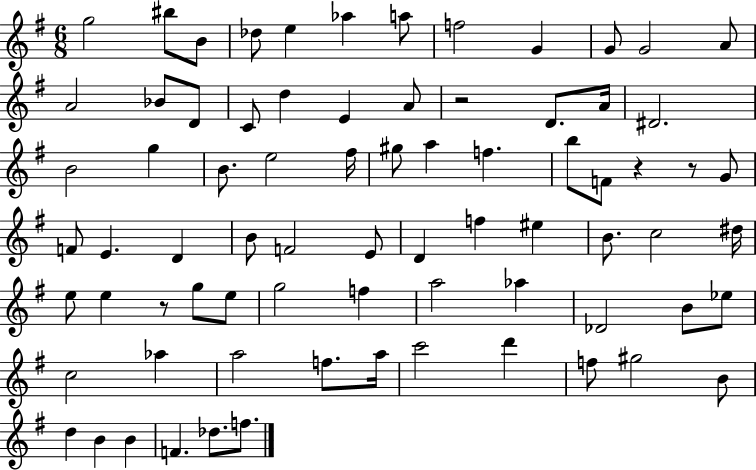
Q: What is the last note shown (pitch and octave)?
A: F5